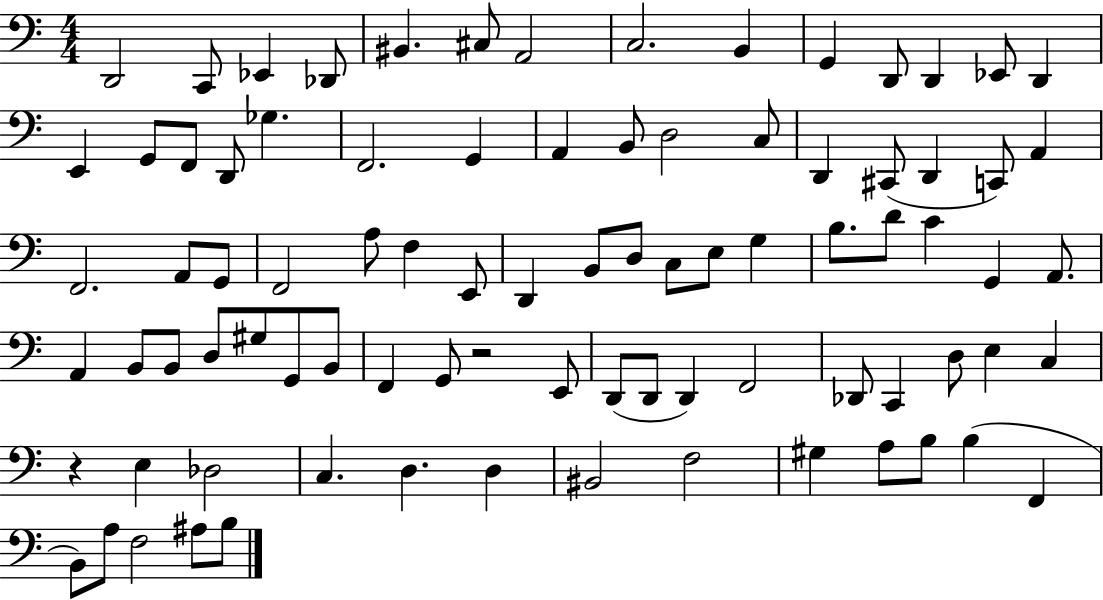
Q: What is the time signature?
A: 4/4